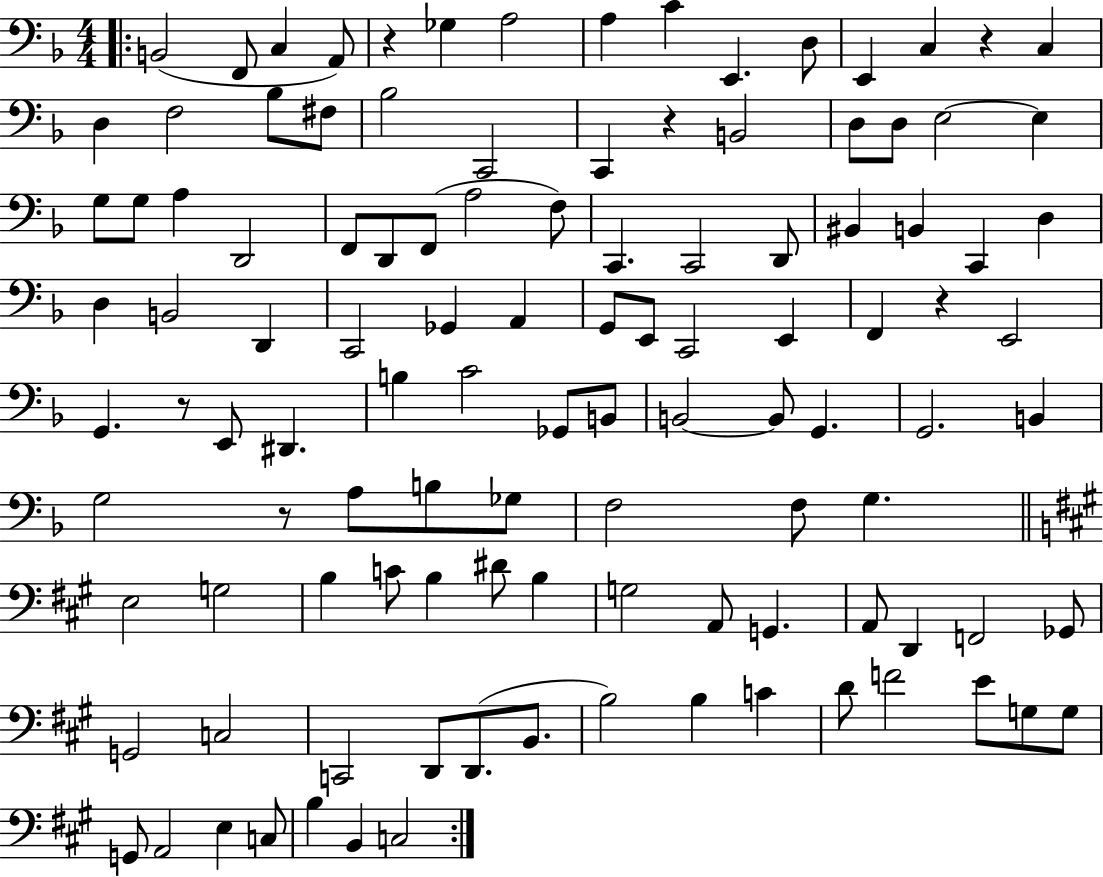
{
  \clef bass
  \numericTimeSignature
  \time 4/4
  \key f \major
  \repeat volta 2 { \bar ".|:" b,2( f,8 c4 a,8) | r4 ges4 a2 | a4 c'4 e,4. d8 | e,4 c4 r4 c4 | \break d4 f2 bes8 fis8 | bes2 c,2 | c,4 r4 b,2 | d8 d8 e2~ e4 | \break g8 g8 a4 d,2 | f,8 d,8 f,8( a2 f8) | c,4. c,2 d,8 | bis,4 b,4 c,4 d4 | \break d4 b,2 d,4 | c,2 ges,4 a,4 | g,8 e,8 c,2 e,4 | f,4 r4 e,2 | \break g,4. r8 e,8 dis,4. | b4 c'2 ges,8 b,8 | b,2~ b,8 g,4. | g,2. b,4 | \break g2 r8 a8 b8 ges8 | f2 f8 g4. | \bar "||" \break \key a \major e2 g2 | b4 c'8 b4 dis'8 b4 | g2 a,8 g,4. | a,8 d,4 f,2 ges,8 | \break g,2 c2 | c,2 d,8 d,8.( b,8. | b2) b4 c'4 | d'8 f'2 e'8 g8 g8 | \break g,8 a,2 e4 c8 | b4 b,4 c2 | }
}